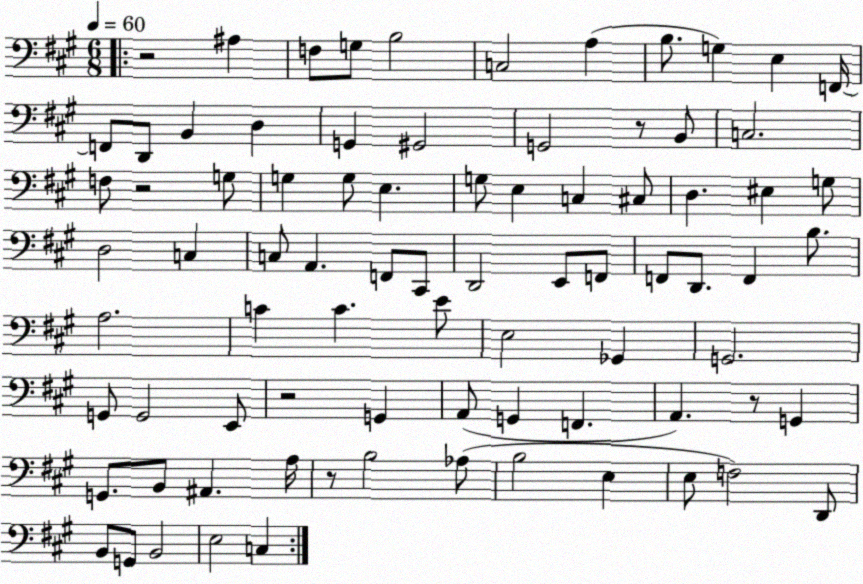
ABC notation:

X:1
T:
M:6/8
L:1/8
Q:1/4=60
K:A clef=bass
|: z4 ^A,2 | =F, =G, B,4 | =C,4 (A,2 | B,3/2 =G,2) E,2 =F,,/2- |
=F,, D,, B,,2 D,2 | =G,,2 ^G,,4 | =G,,4 z B,, | =C,6 |
=F, z4 =G, | =G,2 =G, E,3 | =G, E,2 =C,2 ^C, | D,3 ^E,2 =G, |
D,4 =C,2 | =C, A,,3 =F,, ^C,, | D,,4 E,, =F,, | =F,, D,,3/2 =F,,2 B,3/2 |
A,6 | =C2 =C3 E | E,4 _G,,2 | =G,,6 |
=G,, =G,,4 E,, | z4 =G,,2 | (A,, =G,,2 =F,,3 | A,,3) z =G,,2 |
=G,,3/2 B,, ^A,,3 =A,/2 | z B,4 (_A, | B,4 E,2 | E, =F,4) D,, |
B,, =G,, B,,4 | E,4 =C,2 :|